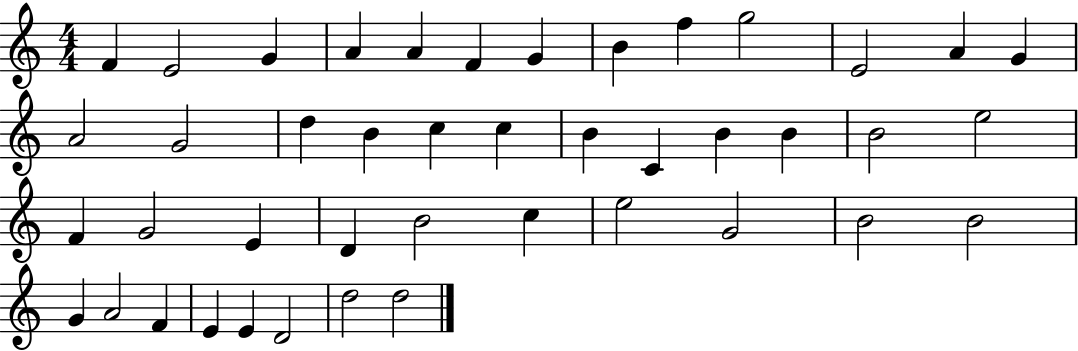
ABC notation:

X:1
T:
M:4/4
L:1/8
K:C
F2 E4 G2 | A2 A2 F2 G2 | B2 f2 g4 | E4 A2 G2 |
A4 G4 | d2 B2 c2 c2 | B2 C2 B2 B2 | B4 e4 |
F2 G4 E2 | D2 B4 c2 | e4 G4 | B4 B4 |
G2 A4 F2 | E2 E2 D4 | d4 d4 |]